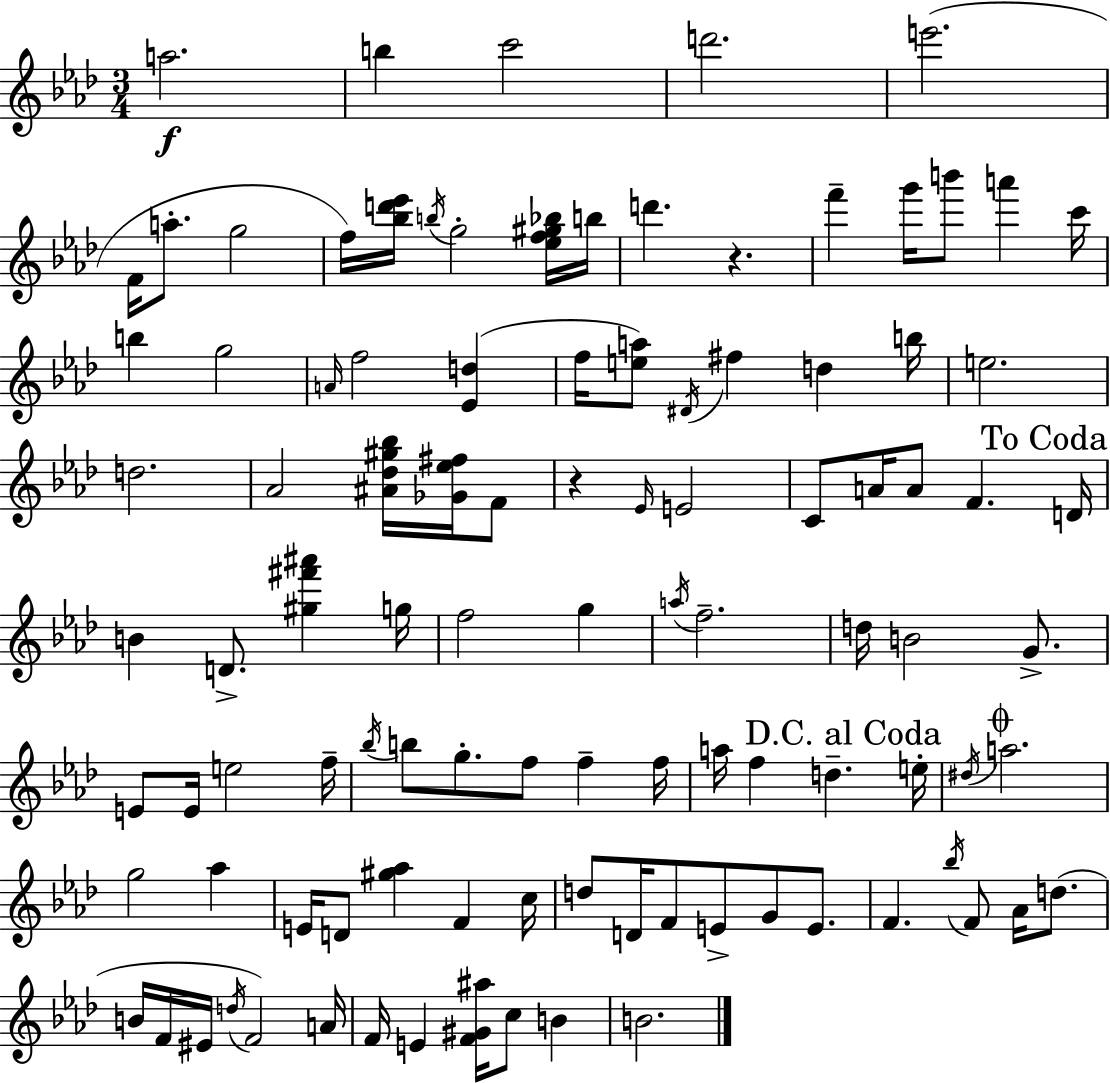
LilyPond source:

{
  \clef treble
  \numericTimeSignature
  \time 3/4
  \key aes \major
  a''2.\f | b''4 c'''2 | d'''2. | e'''2.( | \break f'16 a''8.-. g''2 | f''16) <bes'' d''' ees'''>16 \acciaccatura { b''16 } g''2-. <ees'' f'' gis'' bes''>16 b''16 | d'''4. r4. | f'''4-- g'''16 b'''8 a'''4 c'''16 | \break b''4 g''2 | \grace { a'16 } f''2 <ees' d''>4( | f''16 <e'' a''>8) \acciaccatura { dis'16 } fis''4 d''4 b''16 | e''2. | \break d''2. | aes'2 <ais' des'' gis'' bes''>16 <ges' ees'' fis''>16 f'8 | r4 \grace { ees'16 } e'2 | c'8 a'16 a'8 f'4. d'16 | \break \once \override Score.RehearsalMark.break-visibility = #begin-of-line-invisible \once \override Score.RehearsalMark.self-alignment-X = #RIGHT \mark "To Coda" b'4 d'8.-> <gis'' fis''' ais'''>4 g''16 | f''2 g''4 | \acciaccatura { a''16 } f''2.-- | d''16 b'2 g'8.-> | \break e'8 e'16 e''2 f''16-- | \acciaccatura { bes''16 } b''8 g''8.-. f''8 f''4-- f''16 | a''16 f''4 d''4.-- e''16-. | \once \override Score.RehearsalMark.break-visibility = #begin-of-line-invisible \once \override Score.RehearsalMark.self-alignment-X = #RIGHT \mark "D.C. al Coda" \acciaccatura { dis''16 } <>^\markup { \musicglyph "scripts.coda" } a''2. | \break g''2 aes''4 | e'16 d'8 <gis'' aes''>4 f'4 c''16 | d''8 d'16 f'8 e'8-> g'8 e'8. | f'4. \acciaccatura { bes''16 } f'8 aes'16 d''8.( | \break b'16 f'16 eis'16 \acciaccatura { d''16 }) f'2 a'16 | f'16 e'4 <f' gis' ais''>16 c''8 b'4 | b'2. | \bar "|."
}